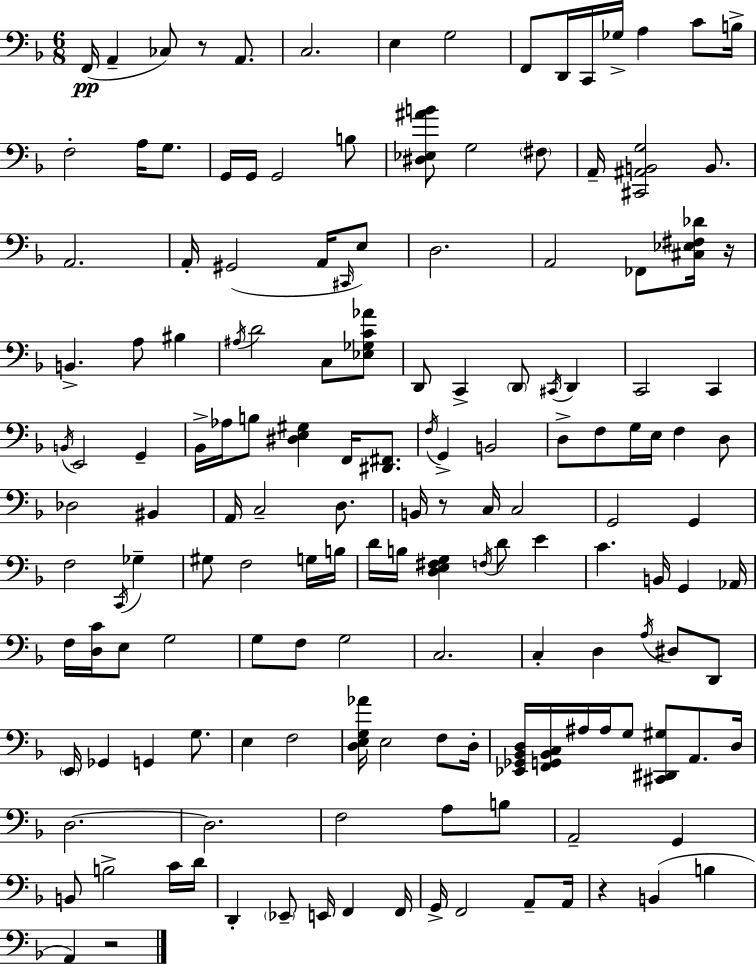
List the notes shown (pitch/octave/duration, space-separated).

F2/s A2/q Cb3/e R/e A2/e. C3/h. E3/q G3/h F2/e D2/s C2/s Gb3/s A3/q C4/e B3/s F3/h A3/s G3/e. G2/s G2/s G2/h B3/e [D#3,Eb3,A#4,B4]/e G3/h F#3/e A2/s [C#2,A#2,B2,G3]/h B2/e. A2/h. A2/s G#2/h A2/s {C#2/s} E3/e D3/h. A2/h Fb2/e [C#3,Eb3,F#3,Db4]/s R/s B2/q. A3/e B#3/q {A#3/s} D4/h C3/e [Eb3,Gb3,C4,Ab4]/e D2/e C2/q D2/e {C#2/s} D2/q C2/h C2/q {B2/s} E2/h G2/q Bb2/s Ab3/s B3/e [D#3,E3,G#3]/q F2/s [D#2,F#2]/e. {F3/s} G2/q B2/h D3/e F3/e G3/s E3/s F3/q D3/e Db3/h B#2/q A2/s C3/h D3/e. B2/s R/e C3/s C3/h G2/h G2/q F3/h {C2/s} Gb3/q G#3/e F3/h G3/s B3/s D4/s B3/s [D3,E3,F#3,G3]/q {F3/s} D4/e E4/q C4/q. B2/s G2/q Ab2/s F3/s [D3,C4]/s E3/e G3/h G3/e F3/e G3/h C3/h. C3/q D3/q {A3/s} D#3/e D2/e E2/s Gb2/q G2/q G3/e. E3/q F3/h [D3,E3,G3,Ab4]/s E3/h F3/e D3/s [Eb2,Gb2,Bb2,D3]/s [F2,G2,Bb2,C3]/s A#3/s A#3/s G3/e [C#2,D#2,G#3]/e A2/e. D3/s D3/h. D3/h. F3/h A3/e B3/e A2/h G2/q B2/e B3/h C4/s D4/s D2/q Eb2/e E2/s F2/q F2/s G2/s F2/h A2/e A2/s R/q B2/q B3/q A2/q R/h